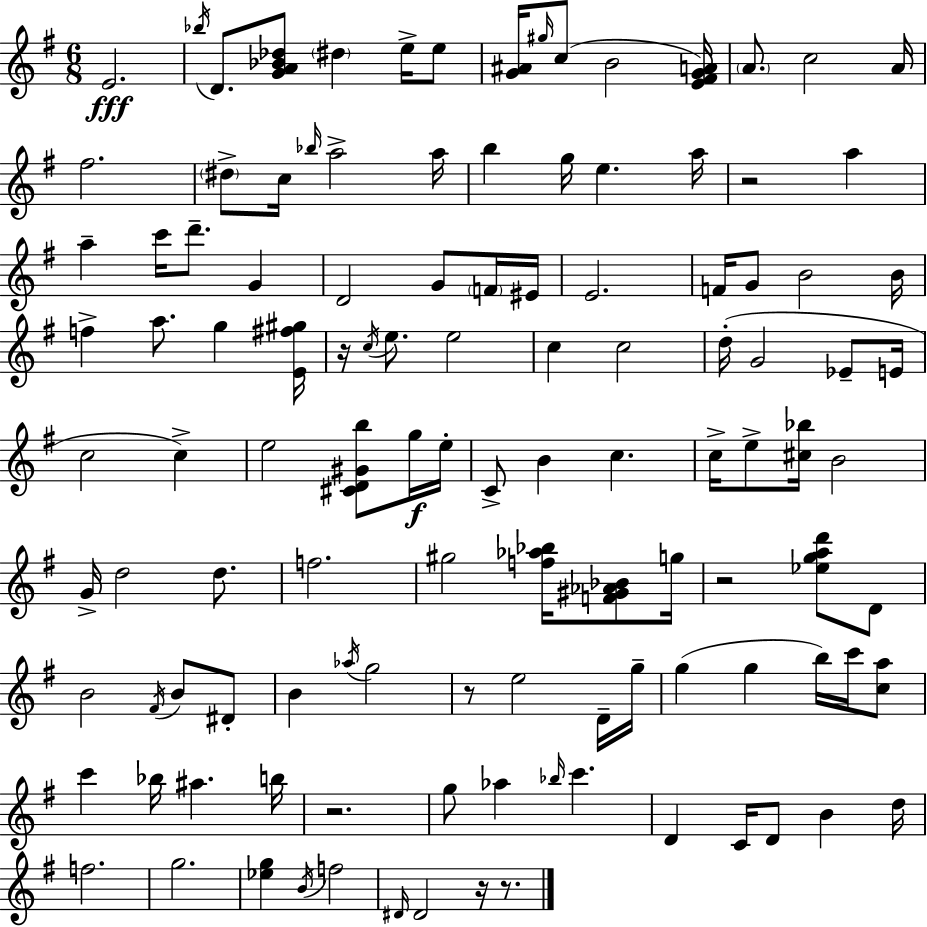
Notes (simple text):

E4/h. {Bb5/s} D4/e. [G4,A4,Bb4,Db5]/e D#5/q E5/s E5/e [G4,A#4]/s {G#5/s} C5/e B4/h [E4,F#4,G4,A4]/s A4/e. C5/h A4/s F#5/h. D#5/e C5/s {Bb5/s} A5/h A5/s B5/q G5/s E5/q. A5/s R/h A5/q A5/q C6/s D6/e. G4/q D4/h G4/e F4/s E#4/s E4/h. F4/s G4/e B4/h B4/s F5/q A5/e. G5/q [E4,F#5,G#5]/s R/s {C5/s} E5/e. E5/h C5/q C5/h D5/s G4/h Eb4/e E4/s C5/h C5/q E5/h [C#4,D4,G#4,B5]/e G5/s E5/s C4/e B4/q C5/q. C5/s E5/e [C#5,Bb5]/s B4/h G4/s D5/h D5/e. F5/h. G#5/h [F5,Ab5,Bb5]/s [F4,G#4,Ab4,Bb4]/e G5/s R/h [Eb5,G5,A5,D6]/e D4/e B4/h {F#4/s} B4/e D#4/e B4/q {Ab5/s} G5/h R/e E5/h D4/s G5/s G5/q G5/q B5/s C6/s [C5,A5]/e C6/q Bb5/s A#5/q. B5/s R/h. G5/e Ab5/q {Bb5/s} C6/q. D4/q C4/s D4/e B4/q D5/s F5/h. G5/h. [Eb5,G5]/q {B4/s} F5/h {D#4/s} D#4/h R/s R/e.